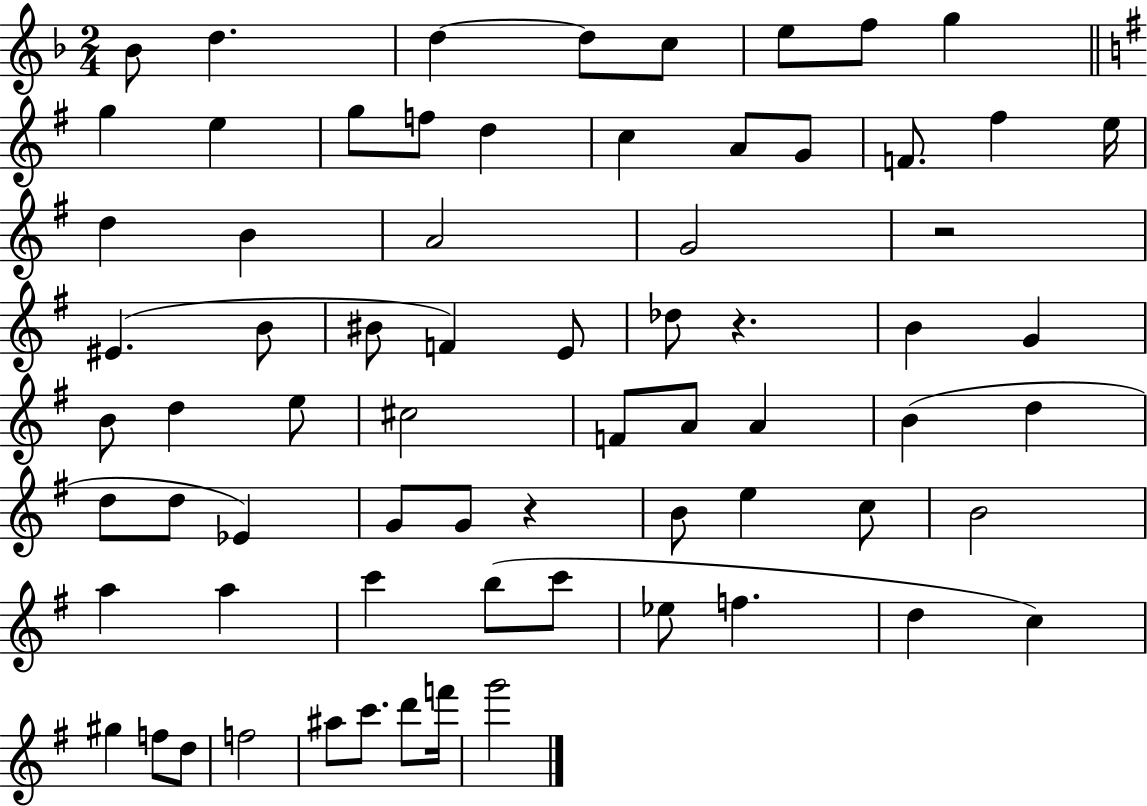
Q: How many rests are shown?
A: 3